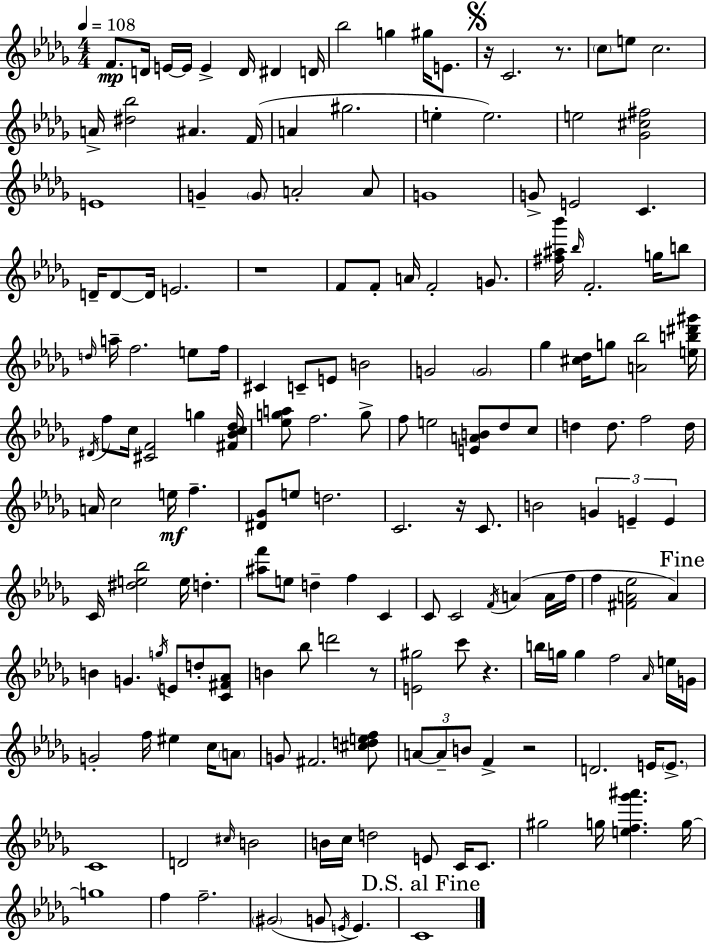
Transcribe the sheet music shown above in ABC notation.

X:1
T:
M:4/4
L:1/8
Q:1/4=108
K:Bbm
!mp!F3/2 =D/2 =E/2- =E/2 !accent!=E2 =D/2 ^D2 =D/2 | b4 =g2 ^g/2 =E3/2 !segno!| z/2 C6 z3/2 | c =e c6 |
!accent!=A/2 [^db]4 ^A3 (F/2 | =A2 ^g6 | .=e2 =e6) | =e4 [G^c^f]4 |
=E8 | !tenuto!=G2 =G .=A4 =A | =G8 | !accent!=G =E4 C3 |
!tenuto!=D/2 =D- =D/2 =E6 | z8 | F .F =A/2 .F4 =G3/2 | [^f^ab']/2 {b/2} .=F6 =g/2 =b |
{=d/2} !tenuto!=a/2 f6 =e f/2 | ^C2 !tenuto!=C =E =B4 | =G4 =G4 | g2 [^cd]/2 =g [=Ab]4 [=e=b^d'^g']/2 |
{/^D/2} f c/2 [^CF]4 =g2 [^FB=c_d]/2 | [e=g=a] f6 !accent!=g | f =e4 [=E=A=B] d c | =d2 =d3/2 f4 =d/2 |
=A/2 c4 !mf!=e/2 !tenuto!f3 | [^DG] =e =d6 | C6 z/2 C3/2 | =B4 (3=G2 !tenuto!=E2 =E2 |
C/2 [^d=eb]4 =e/2 .=d3 | [^af'] =e !tenuto!=d2 f2 C2 | C C4 {/F/2} (=A2 =A/2 f/2 | f2 [^F=Ae]4 =A2) "^Fine"|
=B2 =G3 {/=g/2} =E .=d [C^FA] | =B2 _b =d'4 z | [=E^g]4 c' z3 | =b/2 =g/2 =g2 f4 {A/2} =e/2 =G/2 |
.=G4 f/2 ^e2 c/2 =A | =G ^F6 [^c=d=e=f] | (3=A- !tenuto!=A =B !accent!F2 z4 | =D6 =E/2 !accent!=E3/2 |
C8 | =D4 {^c/2} =B4 | =B/2 c/2 =d4 =E C/2 C3/2 | ^g4 =g/2 [=ef_g'^a']3 =g/2- |
=g8 | f2 !tenuto!f6 | (^G4 =G {/=E/2} =E3) | C8 "^D.S. al Fine"|]